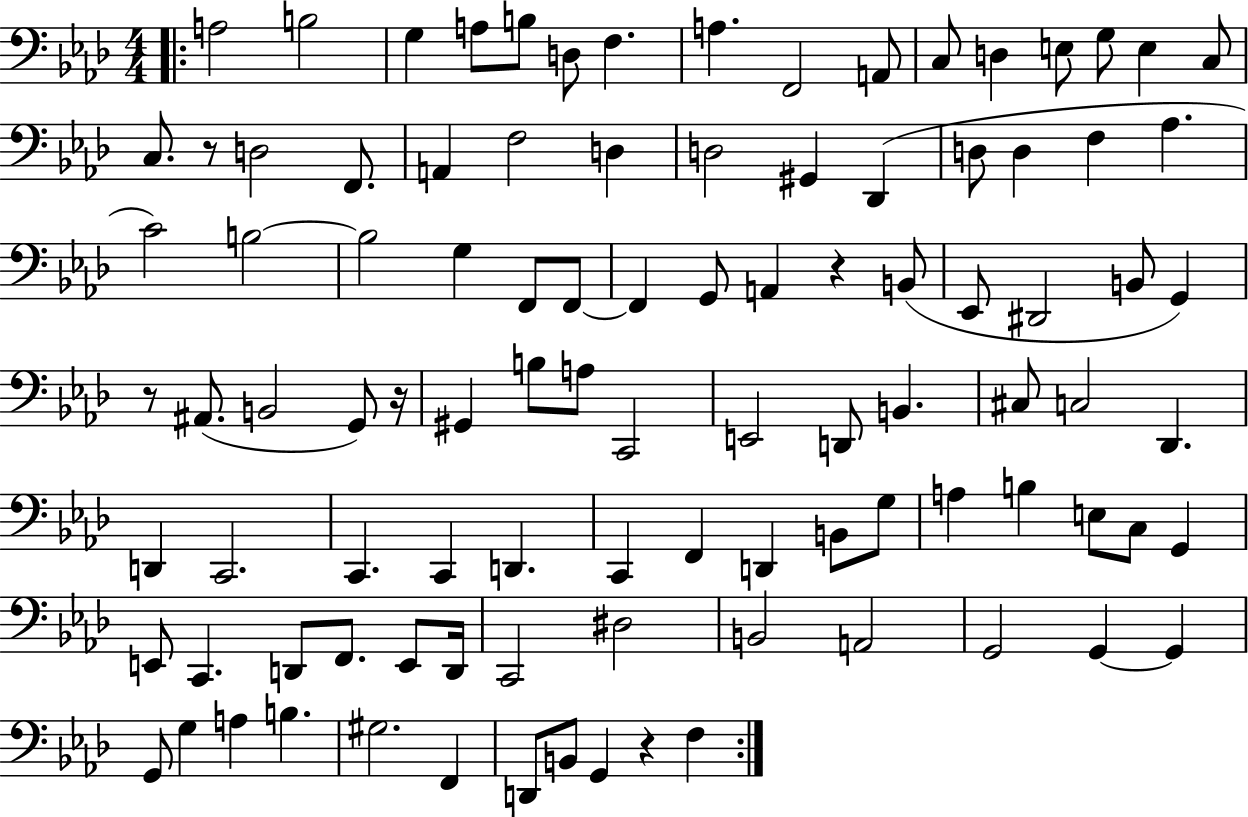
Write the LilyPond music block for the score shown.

{
  \clef bass
  \numericTimeSignature
  \time 4/4
  \key aes \major
  \repeat volta 2 { \bar ".|:" a2 b2 | g4 a8 b8 d8 f4. | a4. f,2 a,8 | c8 d4 e8 g8 e4 c8 | \break c8. r8 d2 f,8. | a,4 f2 d4 | d2 gis,4 des,4( | d8 d4 f4 aes4. | \break c'2) b2~ | b2 g4 f,8 f,8~ | f,4 g,8 a,4 r4 b,8( | ees,8 dis,2 b,8 g,4) | \break r8 ais,8.( b,2 g,8) r16 | gis,4 b8 a8 c,2 | e,2 d,8 b,4. | cis8 c2 des,4. | \break d,4 c,2. | c,4. c,4 d,4. | c,4 f,4 d,4 b,8 g8 | a4 b4 e8 c8 g,4 | \break e,8 c,4. d,8 f,8. e,8 d,16 | c,2 dis2 | b,2 a,2 | g,2 g,4~ g,4 | \break g,8 g4 a4 b4. | gis2. f,4 | d,8 b,8 g,4 r4 f4 | }
}